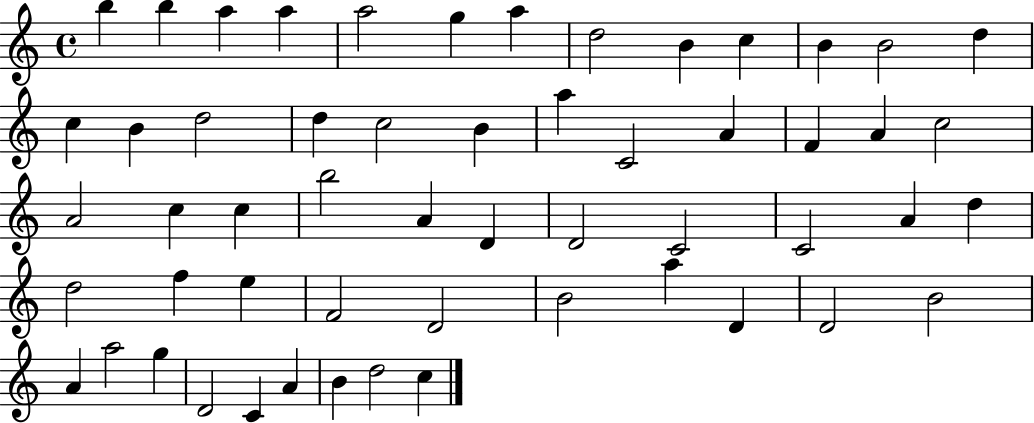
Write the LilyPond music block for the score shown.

{
  \clef treble
  \time 4/4
  \defaultTimeSignature
  \key c \major
  b''4 b''4 a''4 a''4 | a''2 g''4 a''4 | d''2 b'4 c''4 | b'4 b'2 d''4 | \break c''4 b'4 d''2 | d''4 c''2 b'4 | a''4 c'2 a'4 | f'4 a'4 c''2 | \break a'2 c''4 c''4 | b''2 a'4 d'4 | d'2 c'2 | c'2 a'4 d''4 | \break d''2 f''4 e''4 | f'2 d'2 | b'2 a''4 d'4 | d'2 b'2 | \break a'4 a''2 g''4 | d'2 c'4 a'4 | b'4 d''2 c''4 | \bar "|."
}